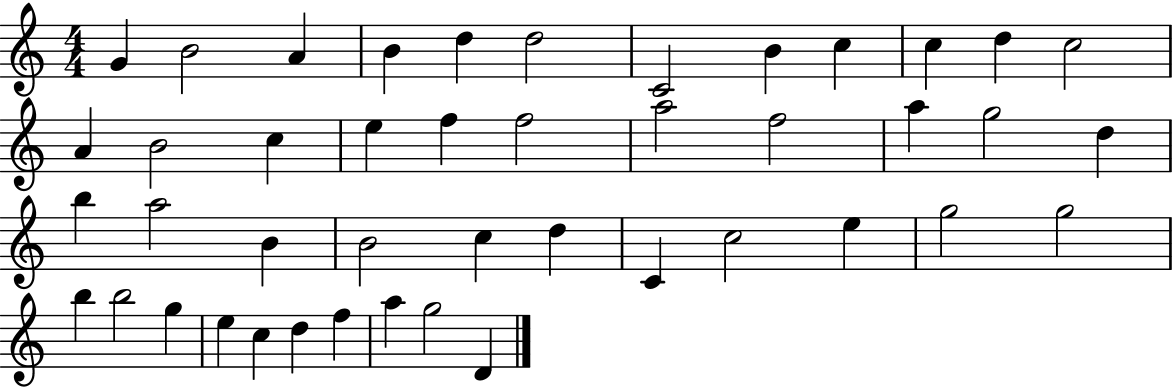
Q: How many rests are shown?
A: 0